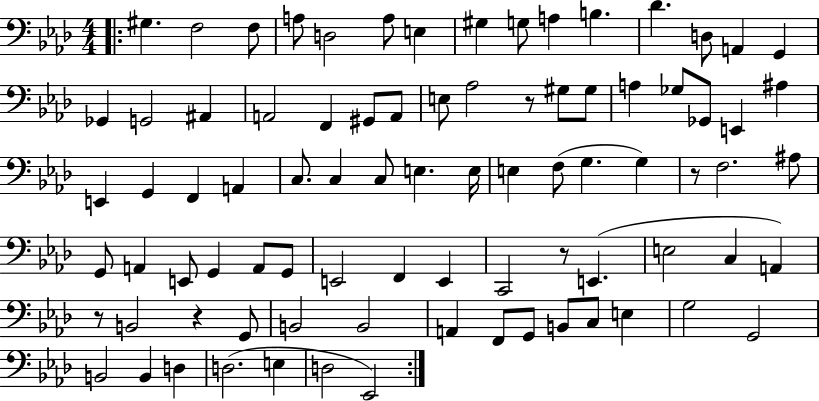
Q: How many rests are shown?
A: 5